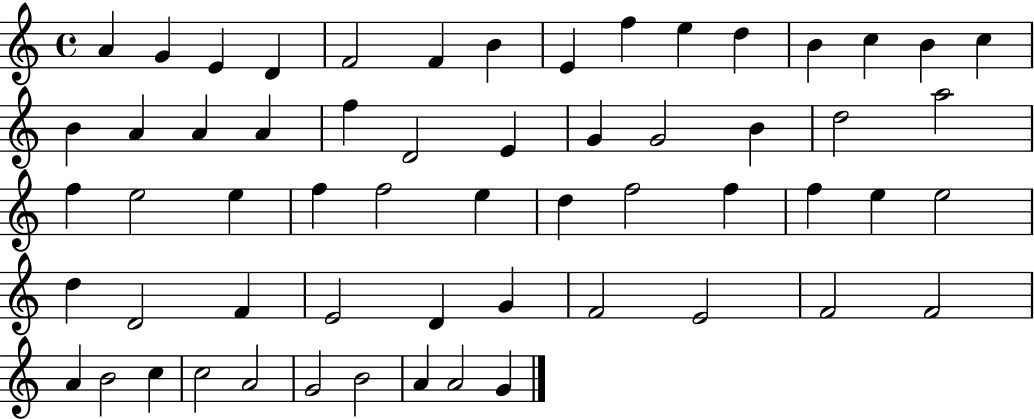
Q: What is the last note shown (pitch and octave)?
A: G4